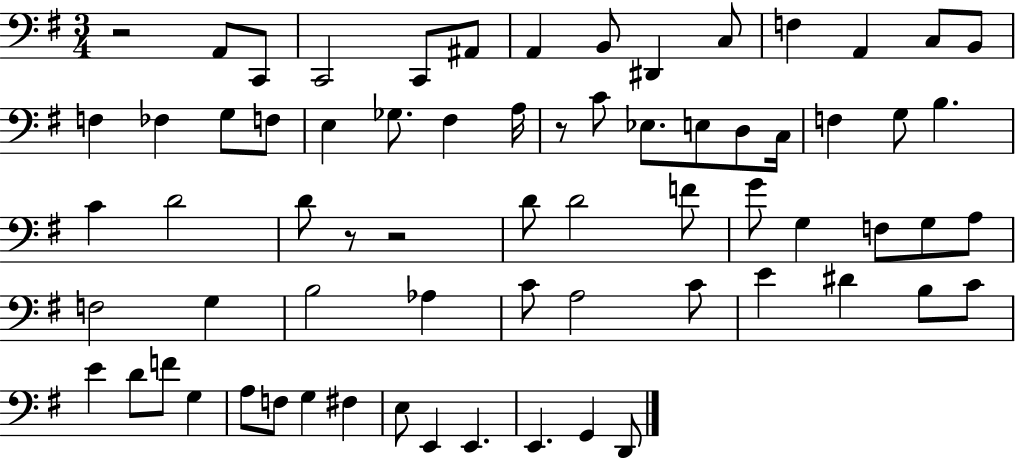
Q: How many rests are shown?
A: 4